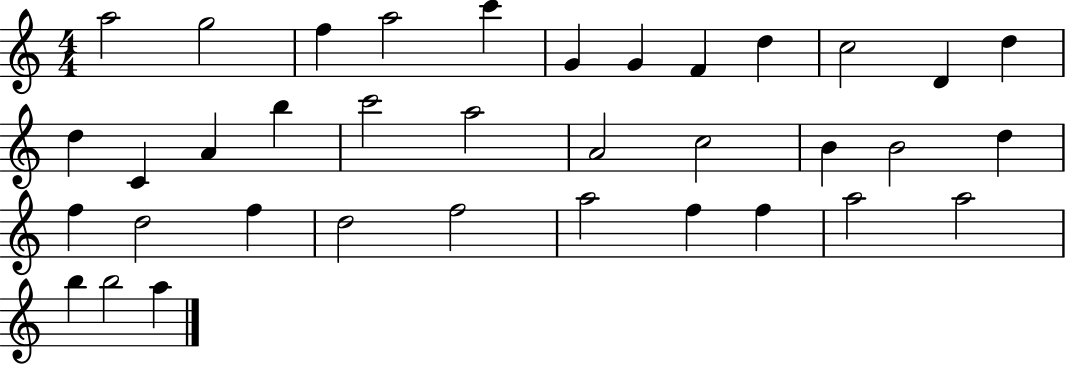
A5/h G5/h F5/q A5/h C6/q G4/q G4/q F4/q D5/q C5/h D4/q D5/q D5/q C4/q A4/q B5/q C6/h A5/h A4/h C5/h B4/q B4/h D5/q F5/q D5/h F5/q D5/h F5/h A5/h F5/q F5/q A5/h A5/h B5/q B5/h A5/q